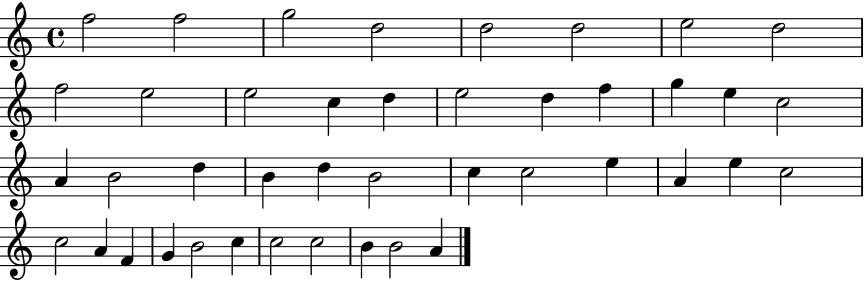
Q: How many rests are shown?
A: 0